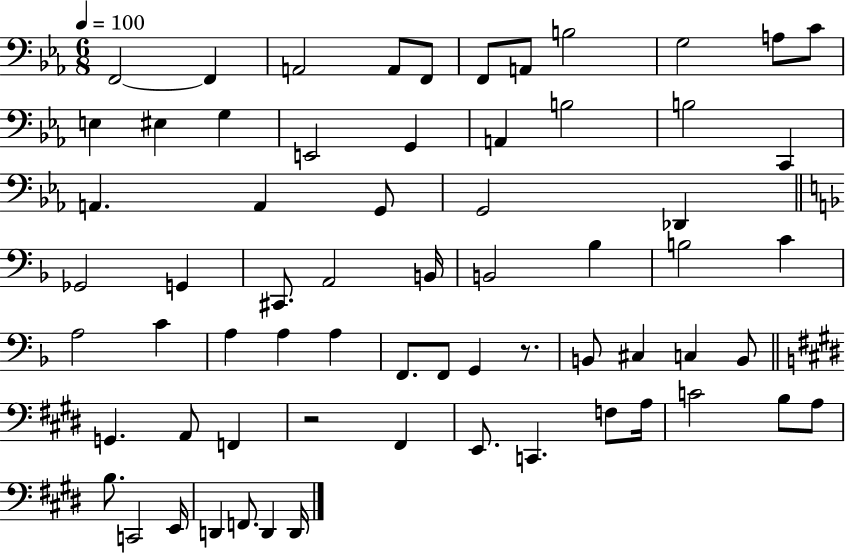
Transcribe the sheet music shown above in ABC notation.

X:1
T:
M:6/8
L:1/8
Q:1/4=100
K:Eb clef=bass
F,,4- F,,2 | =A,,4 =A,, F,, | F,, =A,, =B,4 | G,4 =A, C |
=E,2 ^E,2 G,2 | =E,,4 G,,2 | =A,,2 =B,4 | =B,4 C,,2 |
=A,,3 =A,,2 G,, | G,,4 _D,,2 ||
K:Dm clef=bass
_G,,4 =G,,2 | ^C,,3/2 A,,4 =B,,/2 | =B,,4 _B,2 | =B,4 C2 |
A,4 C2 | A,2 A,2 A,2 | F,,3/2 F,, G,,2 z3/2 | =B,, ^C,2 =C,2 =B,, ||
K:E clef=bass
=G,,3 A,, =F,,2 | z4 F,,2 | E,,3/2 =C,,3 =F, A,/2 | =C4 B, A, |
B,3/2 =C,,4 E,,/2 | =D,,2 =F,,3/2 =D,,2 =D,,/2 |]